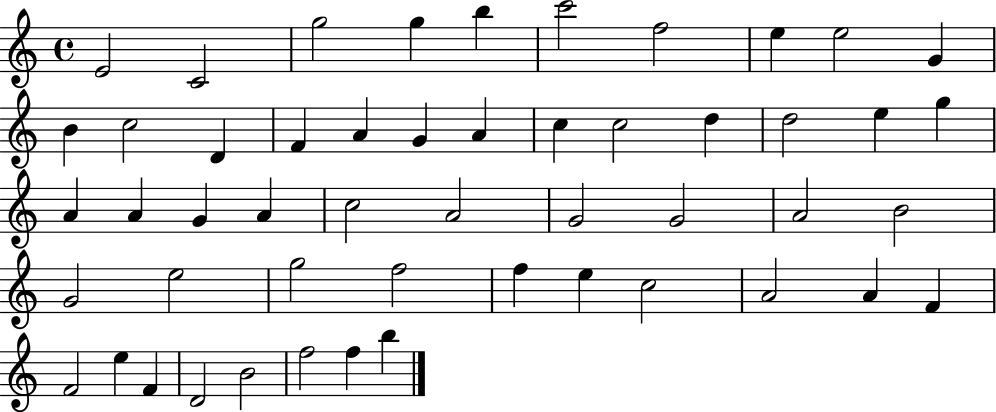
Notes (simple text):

E4/h C4/h G5/h G5/q B5/q C6/h F5/h E5/q E5/h G4/q B4/q C5/h D4/q F4/q A4/q G4/q A4/q C5/q C5/h D5/q D5/h E5/q G5/q A4/q A4/q G4/q A4/q C5/h A4/h G4/h G4/h A4/h B4/h G4/h E5/h G5/h F5/h F5/q E5/q C5/h A4/h A4/q F4/q F4/h E5/q F4/q D4/h B4/h F5/h F5/q B5/q